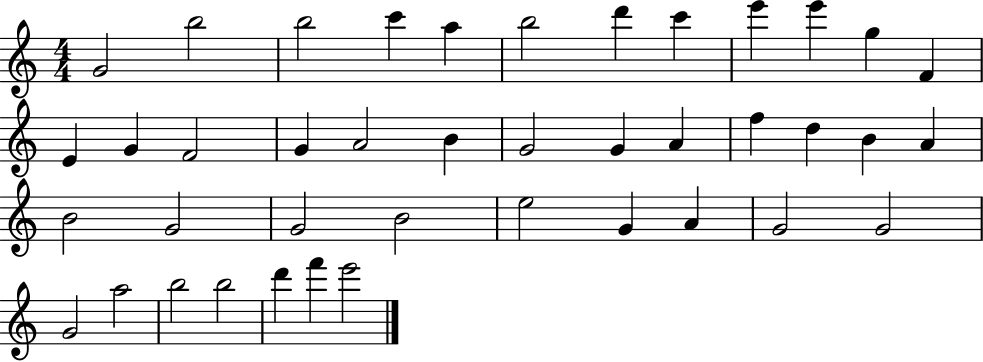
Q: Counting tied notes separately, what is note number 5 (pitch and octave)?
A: A5